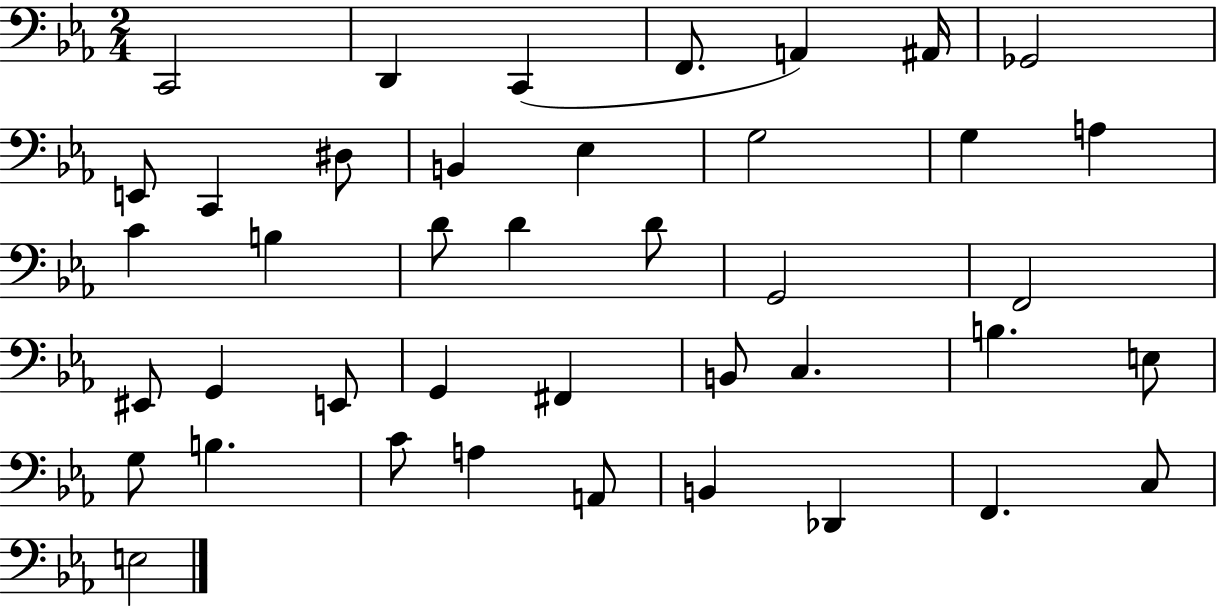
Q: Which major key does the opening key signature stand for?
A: Eb major